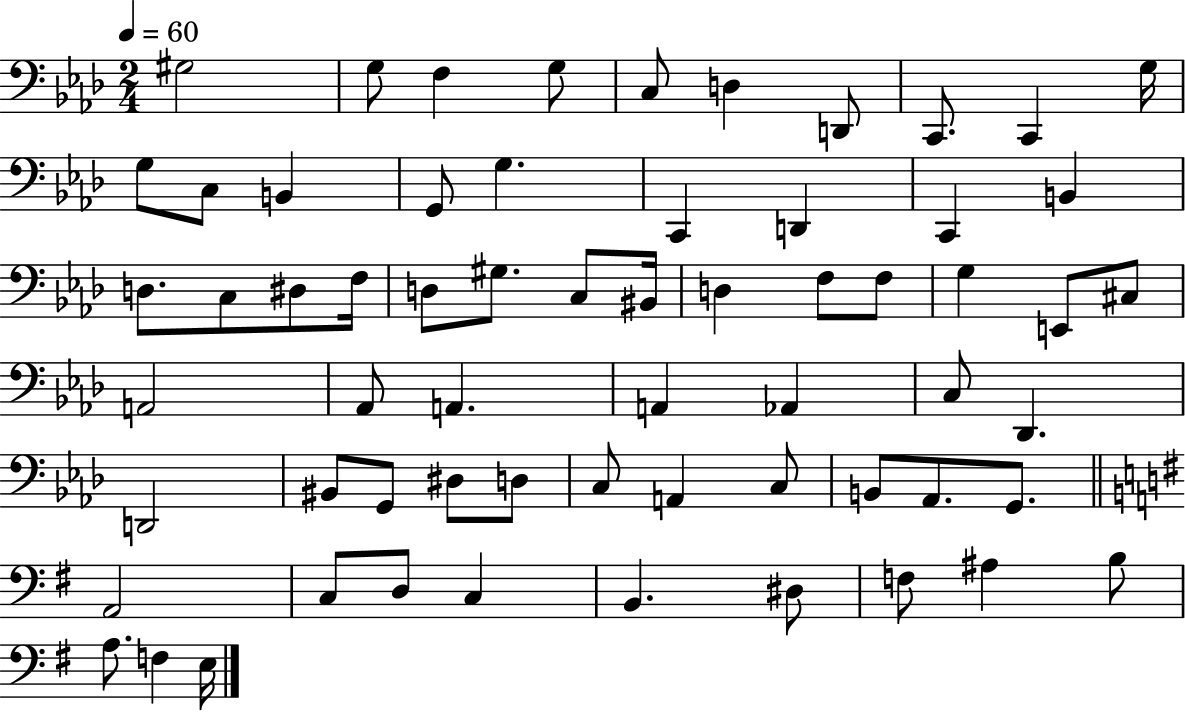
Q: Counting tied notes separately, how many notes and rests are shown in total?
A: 63